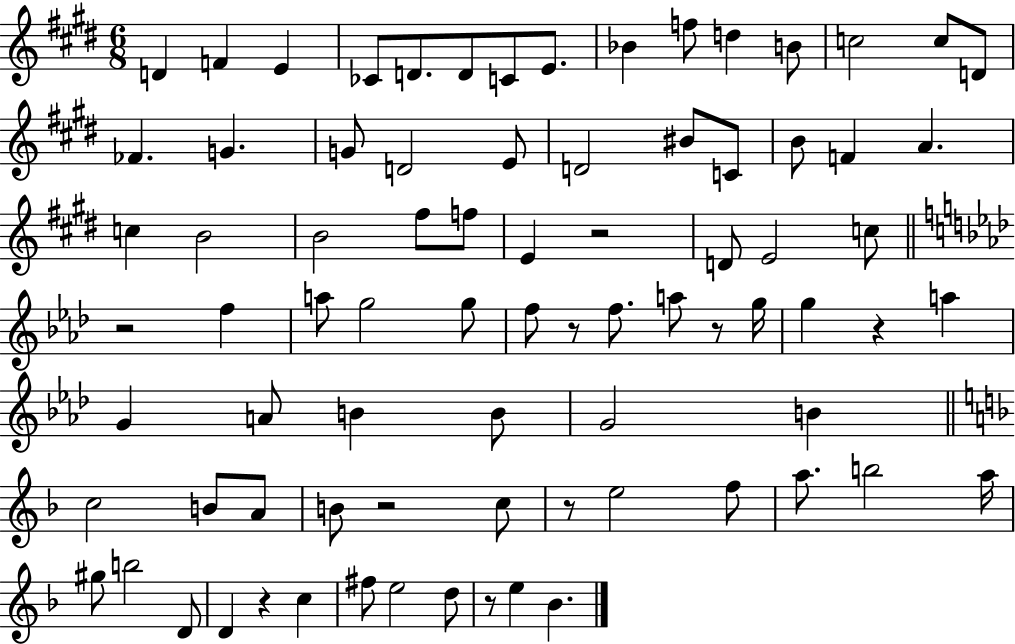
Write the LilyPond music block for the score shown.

{
  \clef treble
  \numericTimeSignature
  \time 6/8
  \key e \major
  d'4 f'4 e'4 | ces'8 d'8. d'8 c'8 e'8. | bes'4 f''8 d''4 b'8 | c''2 c''8 d'8 | \break fes'4. g'4. | g'8 d'2 e'8 | d'2 bis'8 c'8 | b'8 f'4 a'4. | \break c''4 b'2 | b'2 fis''8 f''8 | e'4 r2 | d'8 e'2 c''8 | \break \bar "||" \break \key aes \major r2 f''4 | a''8 g''2 g''8 | f''8 r8 f''8. a''8 r8 g''16 | g''4 r4 a''4 | \break g'4 a'8 b'4 b'8 | g'2 b'4 | \bar "||" \break \key f \major c''2 b'8 a'8 | b'8 r2 c''8 | r8 e''2 f''8 | a''8. b''2 a''16 | \break gis''8 b''2 d'8 | d'4 r4 c''4 | fis''8 e''2 d''8 | r8 e''4 bes'4. | \break \bar "|."
}